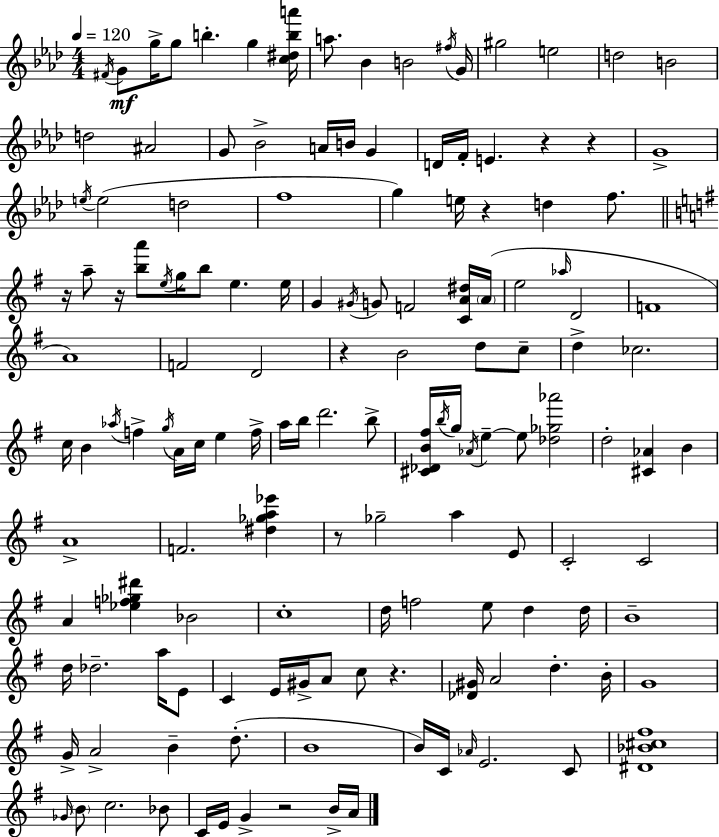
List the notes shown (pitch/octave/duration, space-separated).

{F#4/s} G4/e G5/s G5/e B5/q. G5/q [C5,D#5,B5,A6]/s A5/e. Bb4/q B4/h {F#5/s} G4/s G#5/h E5/h D5/h B4/h D5/h A#4/h G4/e Bb4/h A4/s B4/s G4/q D4/s F4/s E4/q. R/q R/q G4/w {E5/s} E5/h D5/h F5/w G5/q E5/s R/q D5/q F5/e. R/s A5/e R/s [B5,A6]/e {E5/s} G5/s B5/e E5/q. E5/s G4/q {G#4/s} G4/e F4/h [C4,A4,D#5]/s A4/s E5/h {Ab5/s} D4/h F4/w A4/w F4/h D4/h R/q B4/h D5/e C5/e D5/q Cb5/h. C5/s B4/q {Ab5/s} F5/q {G5/s} A4/s C5/s E5/q F5/s A5/s B5/s D6/h. B5/e [C#4,Db4,B4,F#5]/s {B5/s} G5/s {Ab4/s} E5/q E5/e [Db5,Gb5,Ab6]/h D5/h [C#4,Ab4]/q B4/q A4/w F4/h. [D#5,Gb5,A5,Eb6]/q R/e Gb5/h A5/q E4/e C4/h C4/h A4/q [Eb5,F5,Gb5,D#6]/q Bb4/h C5/w D5/s F5/h E5/e D5/q D5/s B4/w D5/s Db5/h. A5/s E4/e C4/q E4/s G#4/s A4/e C5/e R/q. [Db4,G#4]/s A4/h D5/q. B4/s G4/w G4/s A4/h B4/q D5/e. B4/w B4/s C4/s {Ab4/s} E4/h. C4/e [D#4,Bb4,C#5,F#5]/w {Gb4/s} B4/e C5/h. Bb4/e C4/s E4/s G4/q R/h B4/s A4/s